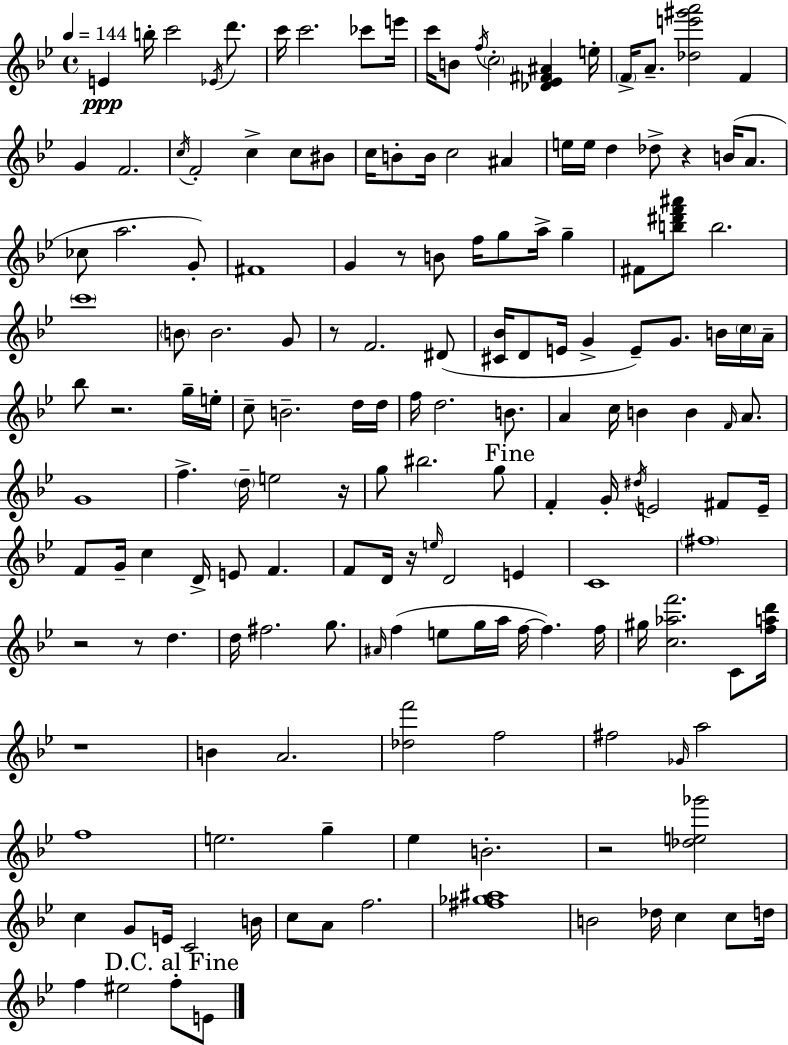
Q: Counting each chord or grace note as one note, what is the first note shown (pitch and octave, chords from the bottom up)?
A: E4